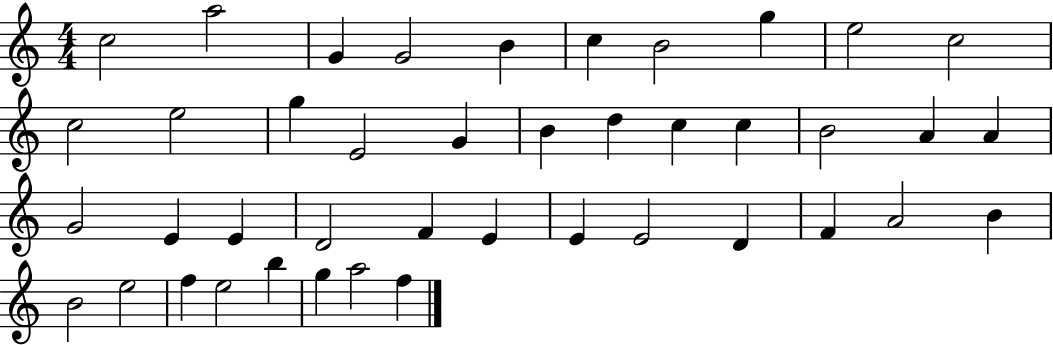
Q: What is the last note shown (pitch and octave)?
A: F5